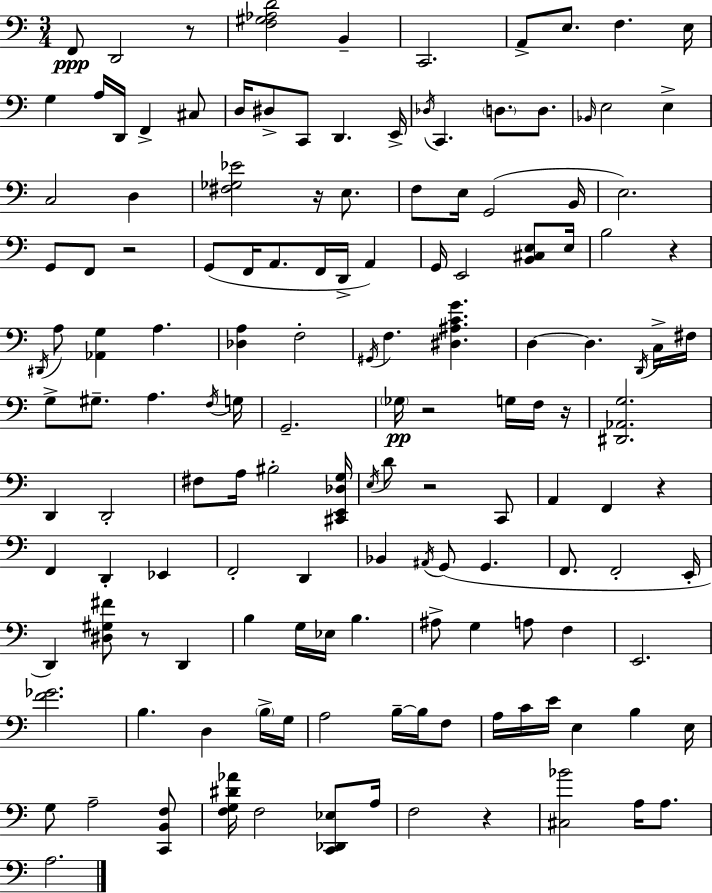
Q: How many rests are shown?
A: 10